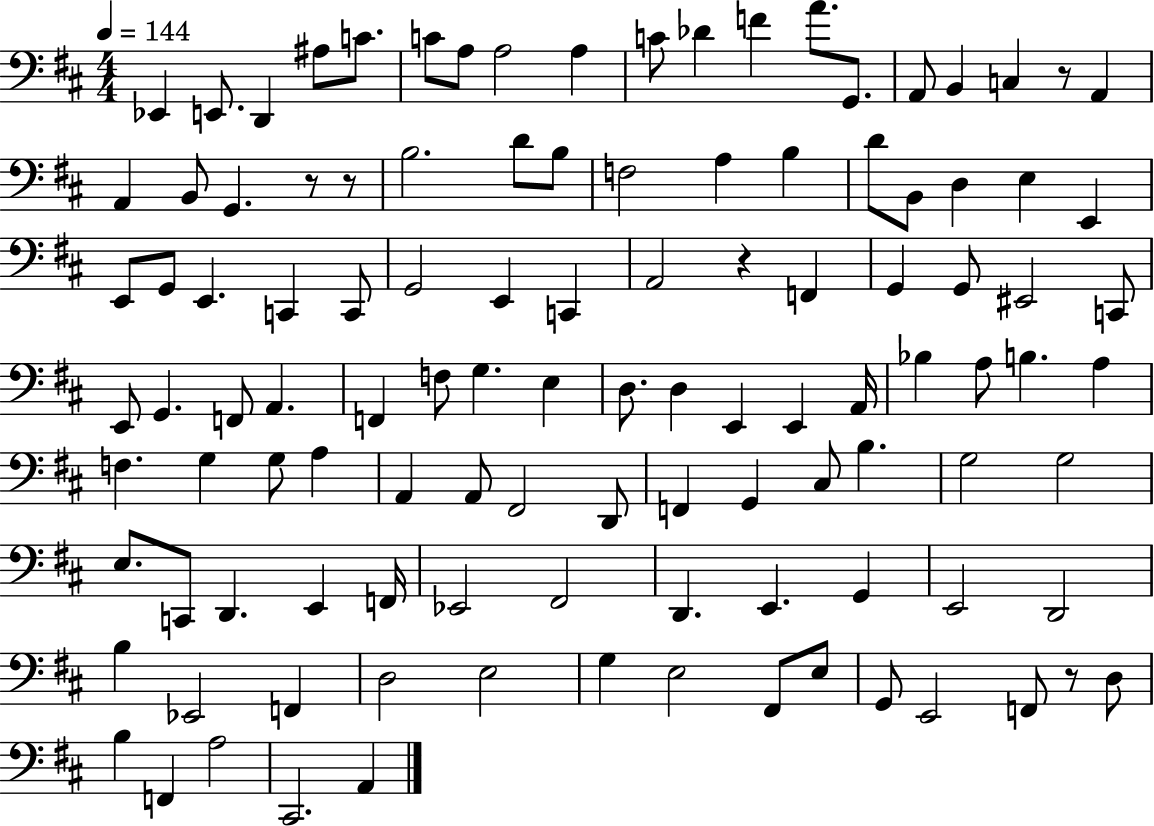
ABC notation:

X:1
T:
M:4/4
L:1/8
Q:1/4=144
K:D clef=bass
_E,,2 =E,,3/2 D,,2 ^A, =C3/2 | =C A, A,4 A,2 | =C _D2 =F2 A3/2 G,,3/2 | A,, B,,2 =C,2 z A,,2 |
A,,2 B,, G,,3 z z | B,6 D B, | =F,4 A,2 B,2 | D B,, D,2 E,2 E,,2 |
E,, G,, E,,3 =C,,2 =C,, | G,,4 E,,2 =C,,2 | A,,4 z2 =F,,2 | G,,2 G,, ^E,,4 =C,, |
E,, G,,3 =F,, A,,3 | =F,,2 =F, G,3 E,2 | D,3/2 D,2 E,,2 E,,2 A,,/2 | _B,2 A, =B,3 A,2 |
=F,3 G,2 G, A,2 | A,,2 A,, F,,4 D,, | =F,,2 G,,2 C, B,3 | G,4 G,4 |
E,3/2 =C,, D,,3 E,,2 =F,,/2 | _E,,4 F,,4 | D,,3 E,,3 G,,2 | E,,4 D,,4 |
B,2 _E,,4 =F,,2 | D,4 E,4 | G,2 E,4 F,, E, | G,, E,,4 =F,, z D, |
B,2 =F,,2 A,4 | C,,6 A,,2 |]